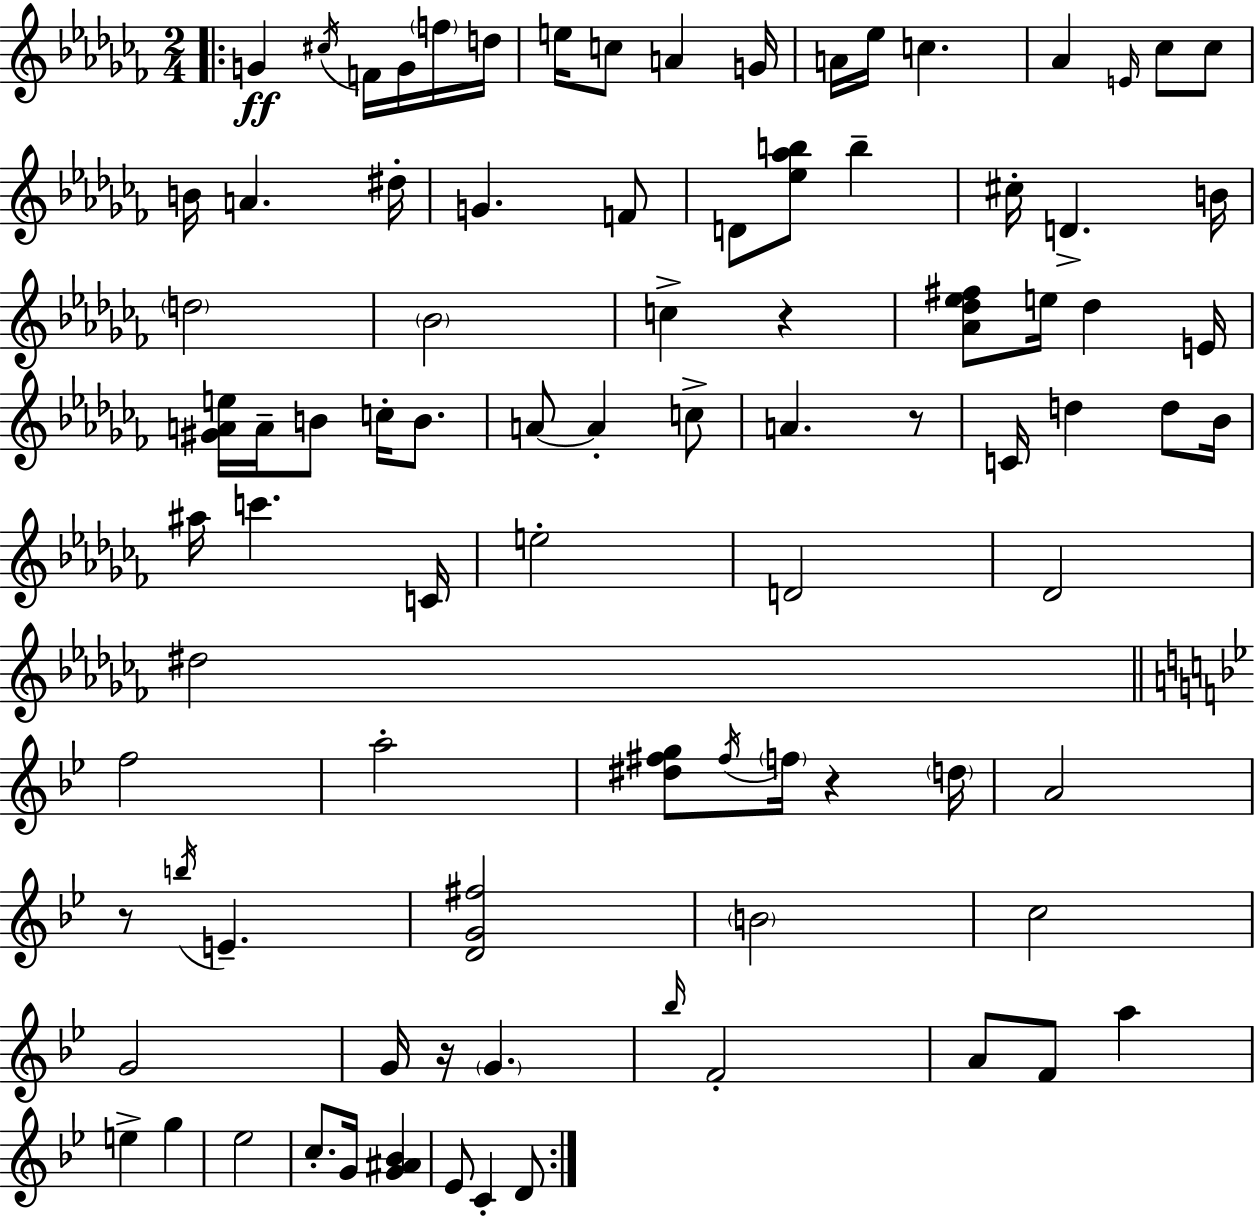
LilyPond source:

{
  \clef treble
  \numericTimeSignature
  \time 2/4
  \key aes \minor
  \repeat volta 2 { \bar ".|:" g'4\ff \acciaccatura { cis''16 } f'16 g'16 \parenthesize f''16 d''16 | e''16 c''8 a'4 g'16 | a'16 ees''16 c''4. | aes'4 \grace { e'16 } ces''8 ces''8 | \break b'16 a'4. dis''16-. | g'4. f'8 | d'8 <ees'' aes'' b''>8 b''4-- | cis''16-. d'4.-> b'16 | \break \parenthesize d''2 | \parenthesize bes'2 | c''4-> r4 | <aes' des'' ees'' fis''>8 e''16 des''4 e'16 | \break <gis' a' e''>16 a'16-- b'8 c''16-. b'8. | a'8~ a'4-. c''8-> | a'4. r8 | c'16 d''4 d''8 bes'16 | \break ais''16 c'''4. c'16 | e''2-. | d'2 | des'2 | \break dis''2 | \bar "||" \break \key bes \major f''2 | a''2-. | <dis'' fis'' g''>8 \acciaccatura { fis''16 } \parenthesize f''16 r4 \parenthesize d''16 | a'2 | \break r8 \acciaccatura { b''16 } e'4.-- | <d' g' fis''>2 | \parenthesize b'2 | c''2 | \break g'2 | g'16 r16 \parenthesize g'4. | \grace { bes''16 } f'2-. | a'8 f'8 a''4 | \break e''4-> g''4 | ees''2 | c''8.-. g'16 <g' ais' bes'>4 | ees'8 c'4-. d'8 | \break }
}